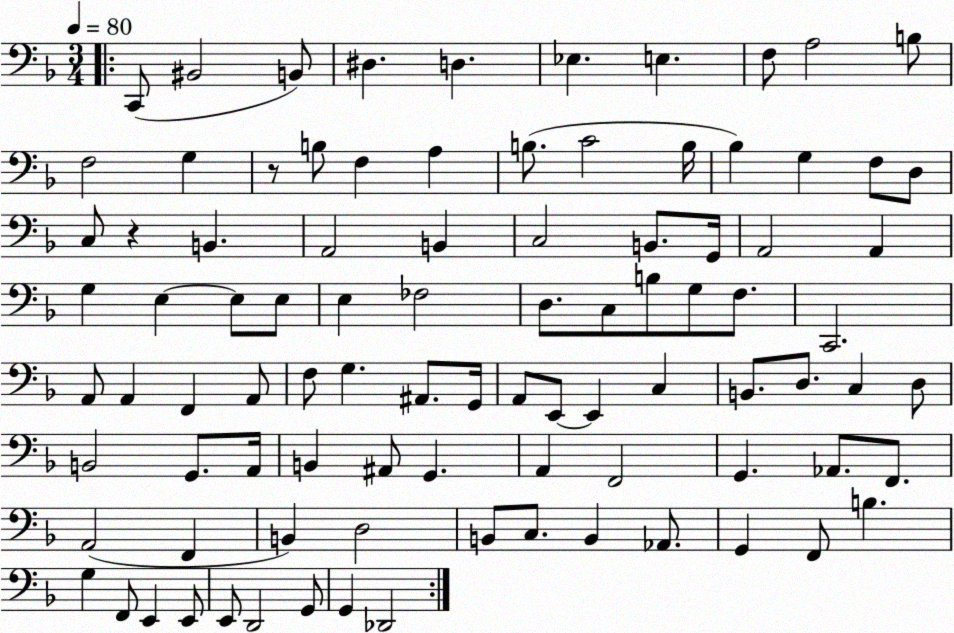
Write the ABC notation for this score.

X:1
T:
M:3/4
L:1/8
Q:1/4=80
K:F clef=bass
|: (C,, ^B,,4 =B,,) | ^D,3 =D,3 | _E,3 =E,3 | F, A,4 =B, |
F,4 G,2 | z =B, F,2 A,2 | (=B,3/2 C4 =B,/2 | B,2) G,2 F, D, |
C, z2 =B,,3 | A,,4 =B,,2 | C,4 =B,,3/2 G,,/2 | A,,4 A,,2 |
G,2 E,2- E, E, | E,2 _F,4 | D,3/2 C, =B, G, F,3/2 | C,,6 |
A,, A,,2 F,,2 A,, | F, G,3 ^A,,3/2 G,,/2 | A,, E,,- E,,2 C,2 | =B,,3/2 D,3/2 C,2 D, |
=B,,4 G,,3/2 A,,/2 | =B,,2 ^A,, G,,3 | A,,2 F,,4 | G,,3 _A,,3/2 F,,3/2 |
(A,,4 F,,2 | =B,,2) D,4 | =B,, C,3/2 =B,,2 _A,,3/2 | G,,2 F,, =B,3 |
G,2 F,, E,,2 E,, | E,, D,,4 G,, | G,,2 _D,,4 :|